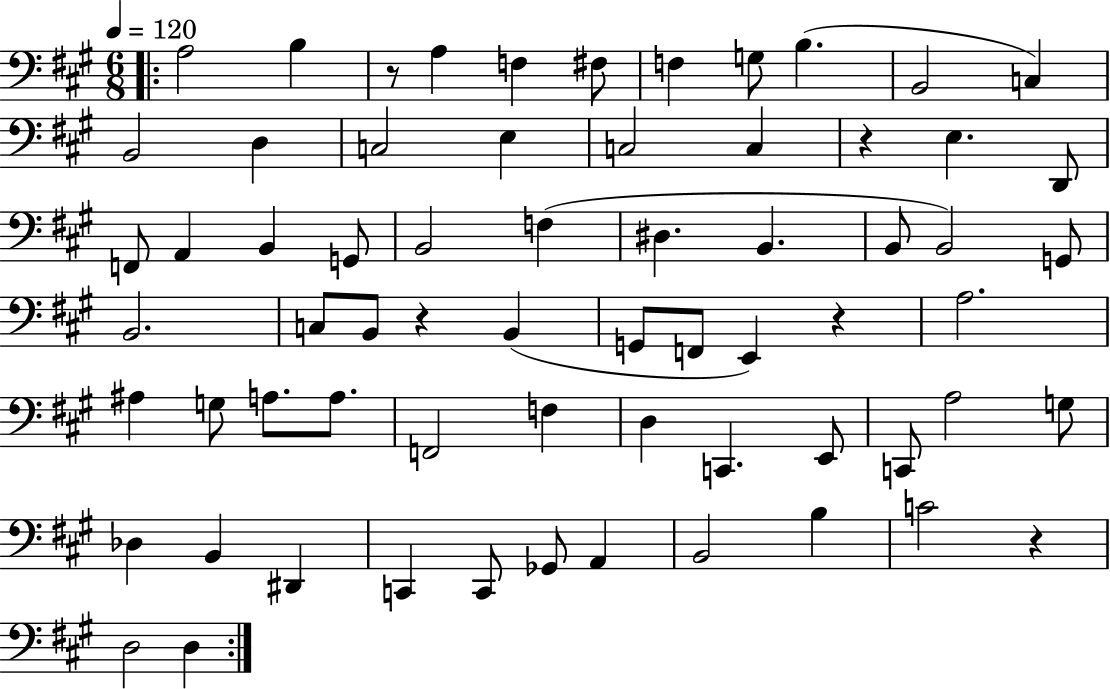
{
  \clef bass
  \numericTimeSignature
  \time 6/8
  \key a \major
  \tempo 4 = 120
  \repeat volta 2 { \bar ".|:" a2 b4 | r8 a4 f4 fis8 | f4 g8 b4.( | b,2 c4) | \break b,2 d4 | c2 e4 | c2 c4 | r4 e4. d,8 | \break f,8 a,4 b,4 g,8 | b,2 f4( | dis4. b,4. | b,8 b,2) g,8 | \break b,2. | c8 b,8 r4 b,4( | g,8 f,8 e,4) r4 | a2. | \break ais4 g8 a8. a8. | f,2 f4 | d4 c,4. e,8 | c,8 a2 g8 | \break des4 b,4 dis,4 | c,4 c,8 ges,8 a,4 | b,2 b4 | c'2 r4 | \break d2 d4 | }
}